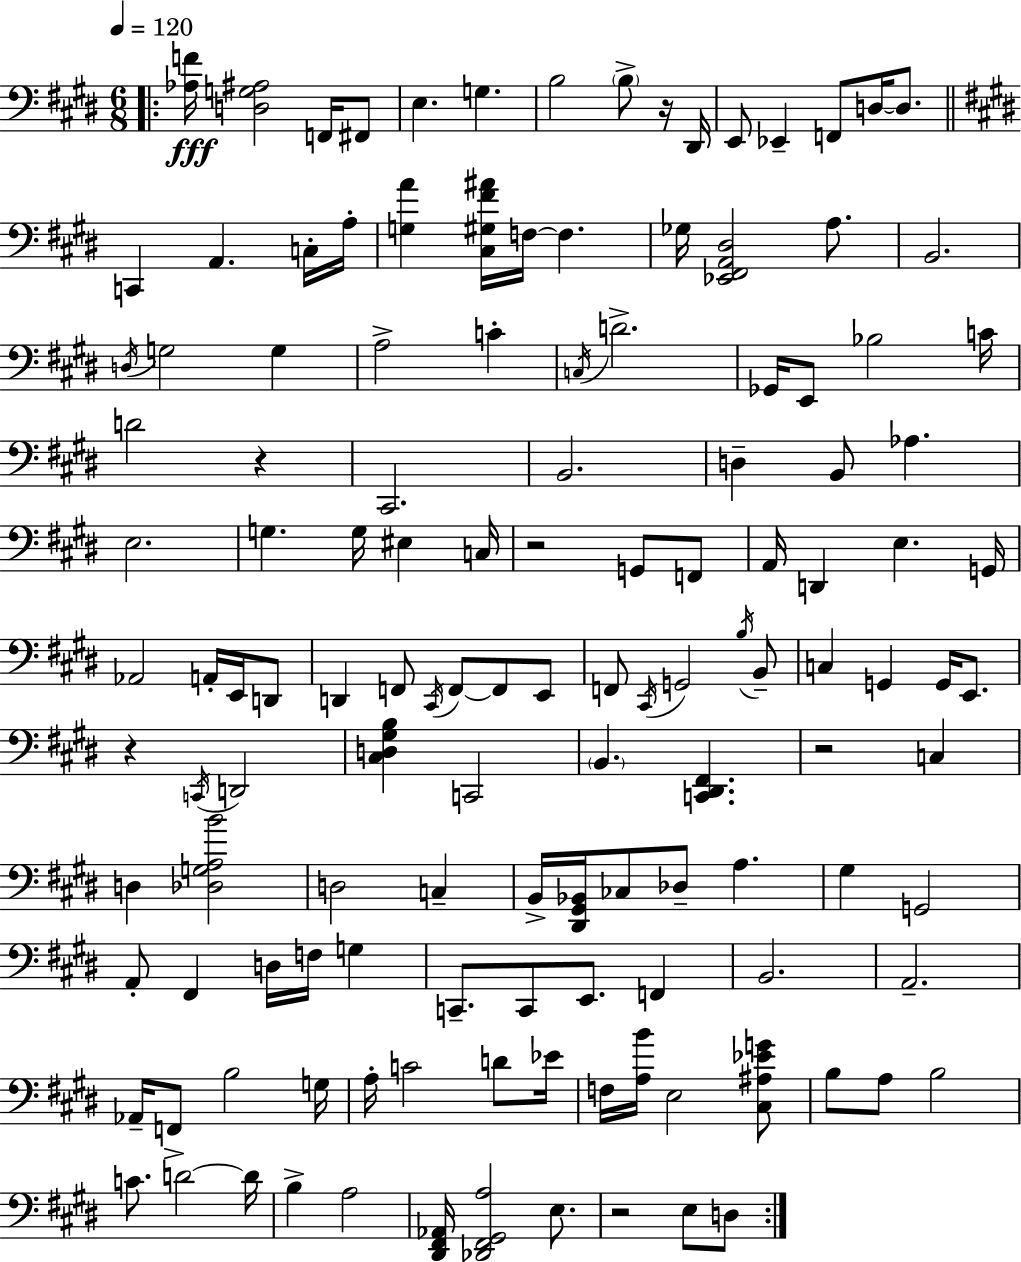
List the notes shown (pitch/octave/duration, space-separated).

[Ab3,F4]/s [D3,G3,A#3]/h F2/s F#2/e E3/q. G3/q. B3/h B3/e R/s D#2/s E2/e Eb2/q F2/e D3/s D3/e. C2/q A2/q. C3/s A3/s [G3,A4]/q [C#3,G#3,F#4,A#4]/s F3/s F3/q. Gb3/s [Eb2,F#2,A2,D#3]/h A3/e. B2/h. {D3/s} G3/h G3/q A3/h C4/q {C3/s} D4/h. Gb2/s E2/e Bb3/h C4/s D4/h R/q C#2/h. B2/h. D3/q B2/e Ab3/q. E3/h. G3/q. G3/s E#3/q C3/s R/h G2/e F2/e A2/s D2/q E3/q. G2/s Ab2/h A2/s E2/s D2/e D2/q F2/e {C#2/s} F2/e F2/e E2/e F2/e {C#2/s} G2/h {B3/s} B2/e C3/q G2/q G2/s E2/e. R/q {C2/s} D2/h [C#3,D3,G#3,B3]/q C2/h B2/q. [C2,D#2,F#2]/q. R/h C3/q D3/q [Db3,G3,A3,B4]/h D3/h C3/q B2/s [D#2,G#2,Bb2]/s Cb3/e Db3/e A3/q. G#3/q G2/h A2/e F#2/q D3/s F3/s G3/q C2/e. C2/e E2/e. F2/q B2/h. A2/h. Ab2/s F2/e B3/h G3/s A3/s C4/h D4/e Eb4/s F3/s [A3,B4]/s E3/h [C#3,A#3,Eb4,G4]/e B3/e A3/e B3/h C4/e. D4/h D4/s B3/q A3/h [D#2,F#2,Ab2]/s [Db2,F#2,G#2,A3]/h E3/e. R/h E3/e D3/e